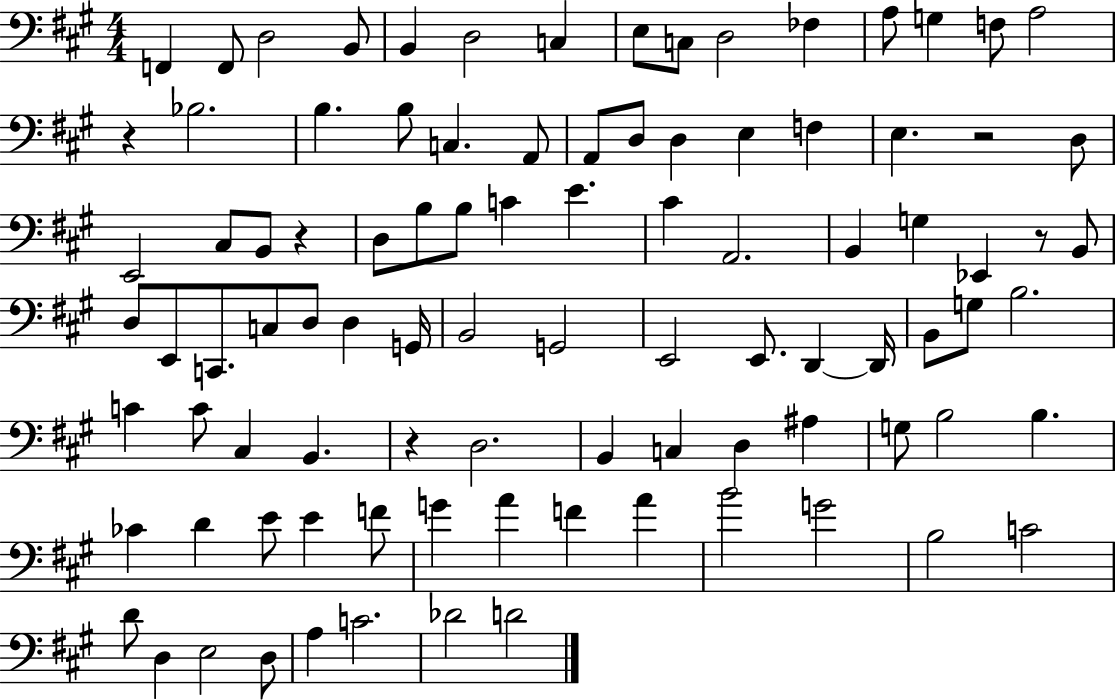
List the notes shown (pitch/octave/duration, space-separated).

F2/q F2/e D3/h B2/e B2/q D3/h C3/q E3/e C3/e D3/h Fb3/q A3/e G3/q F3/e A3/h R/q Bb3/h. B3/q. B3/e C3/q. A2/e A2/e D3/e D3/q E3/q F3/q E3/q. R/h D3/e E2/h C#3/e B2/e R/q D3/e B3/e B3/e C4/q E4/q. C#4/q A2/h. B2/q G3/q Eb2/q R/e B2/e D3/e E2/e C2/e. C3/e D3/e D3/q G2/s B2/h G2/h E2/h E2/e. D2/q D2/s B2/e G3/e B3/h. C4/q C4/e C#3/q B2/q. R/q D3/h. B2/q C3/q D3/q A#3/q G3/e B3/h B3/q. Cb4/q D4/q E4/e E4/q F4/e G4/q A4/q F4/q A4/q B4/h G4/h B3/h C4/h D4/e D3/q E3/h D3/e A3/q C4/h. Db4/h D4/h